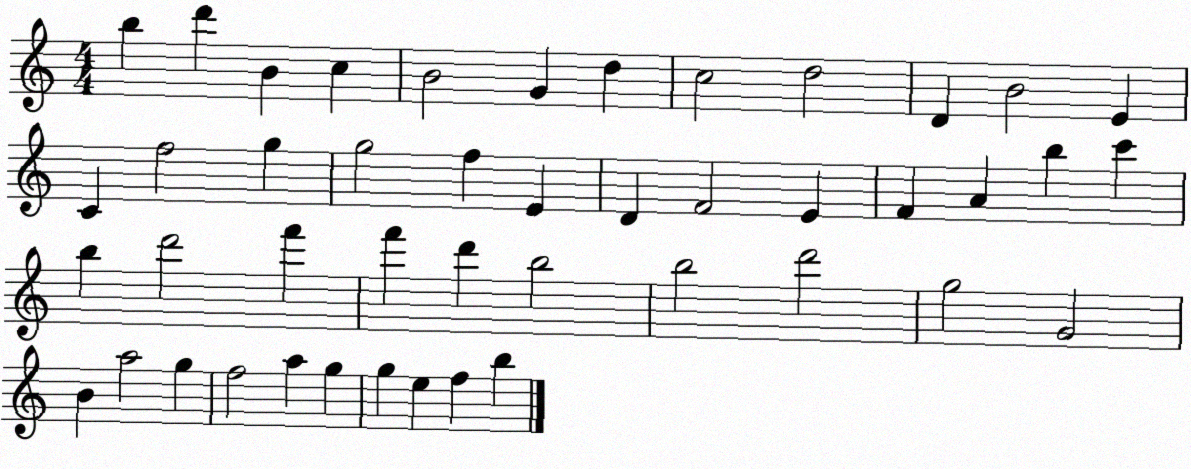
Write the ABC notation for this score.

X:1
T:
M:4/4
L:1/8
K:C
b2 d'2 B2 c2 | B4 G2 d2 | c4 d4 | D2 B4 E2 |
C2 f4 g2 | g4 f2 E2 | D2 F4 E2 | F2 A2 b2 c'2 |
b2 d'4 f'2 | f'2 d'2 b4 | b4 d'4 | g4 G4 |
B2 a4 g2 | f4 a2 g2 | g2 e2 f2 b2 |]